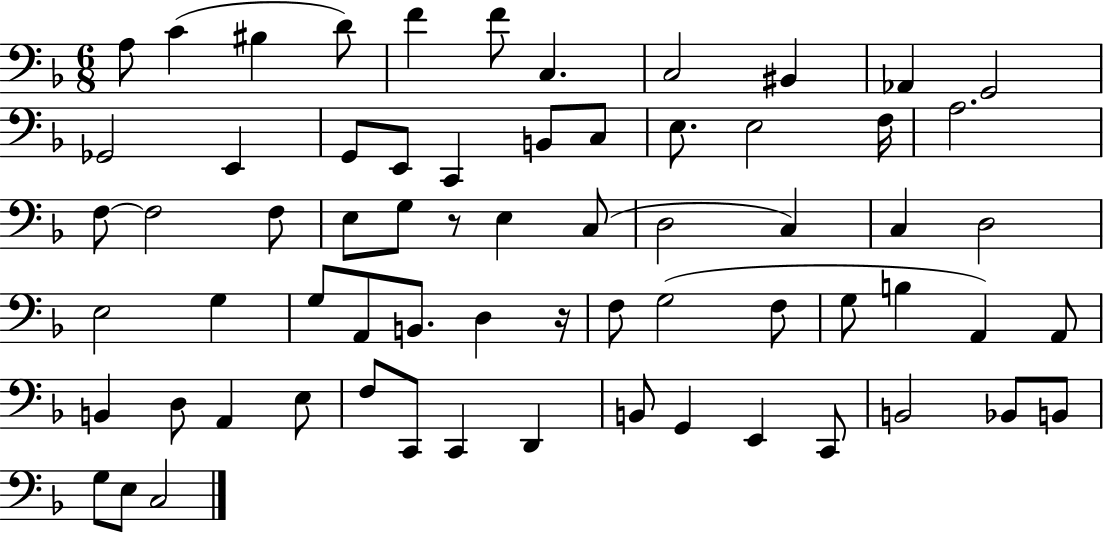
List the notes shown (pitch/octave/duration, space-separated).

A3/e C4/q B#3/q D4/e F4/q F4/e C3/q. C3/h B#2/q Ab2/q G2/h Gb2/h E2/q G2/e E2/e C2/q B2/e C3/e E3/e. E3/h F3/s A3/h. F3/e F3/h F3/e E3/e G3/e R/e E3/q C3/e D3/h C3/q C3/q D3/h E3/h G3/q G3/e A2/e B2/e. D3/q R/s F3/e G3/h F3/e G3/e B3/q A2/q A2/e B2/q D3/e A2/q E3/e F3/e C2/e C2/q D2/q B2/e G2/q E2/q C2/e B2/h Bb2/e B2/e G3/e E3/e C3/h